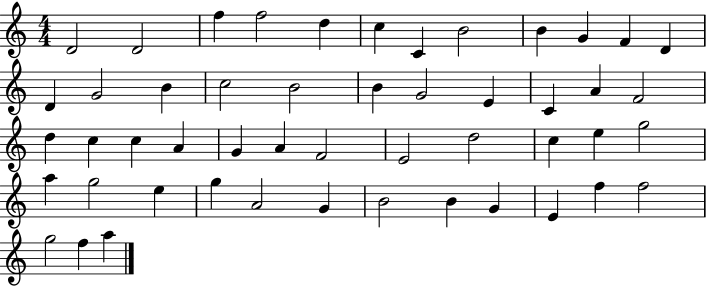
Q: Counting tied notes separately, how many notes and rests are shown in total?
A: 50